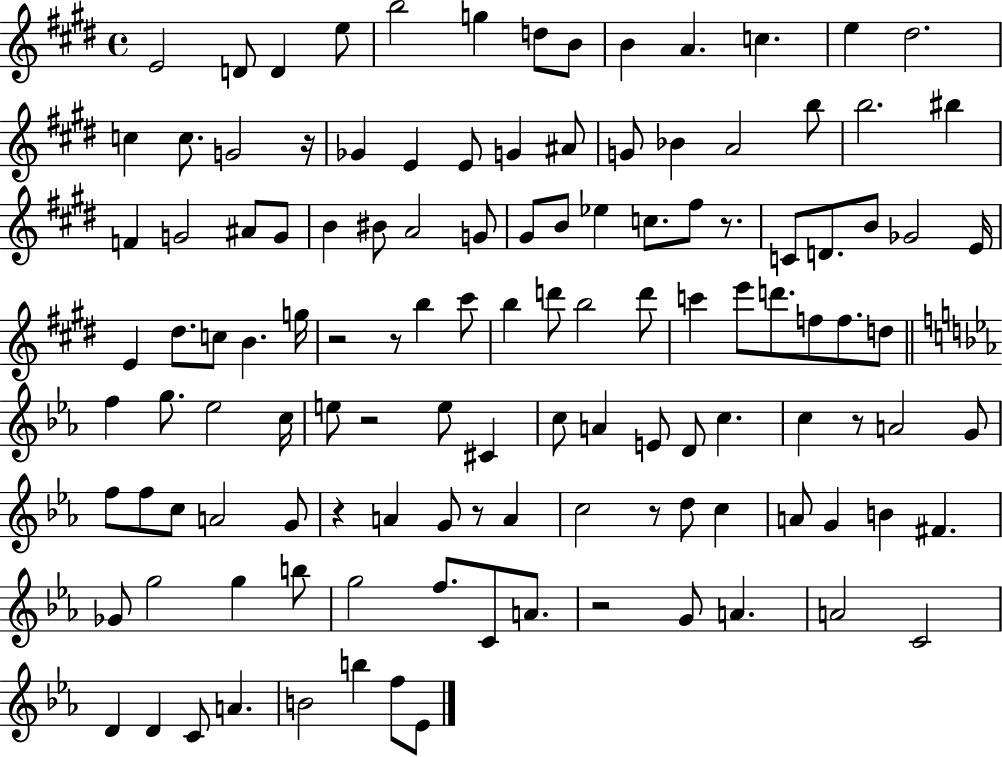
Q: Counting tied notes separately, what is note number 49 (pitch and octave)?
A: B4